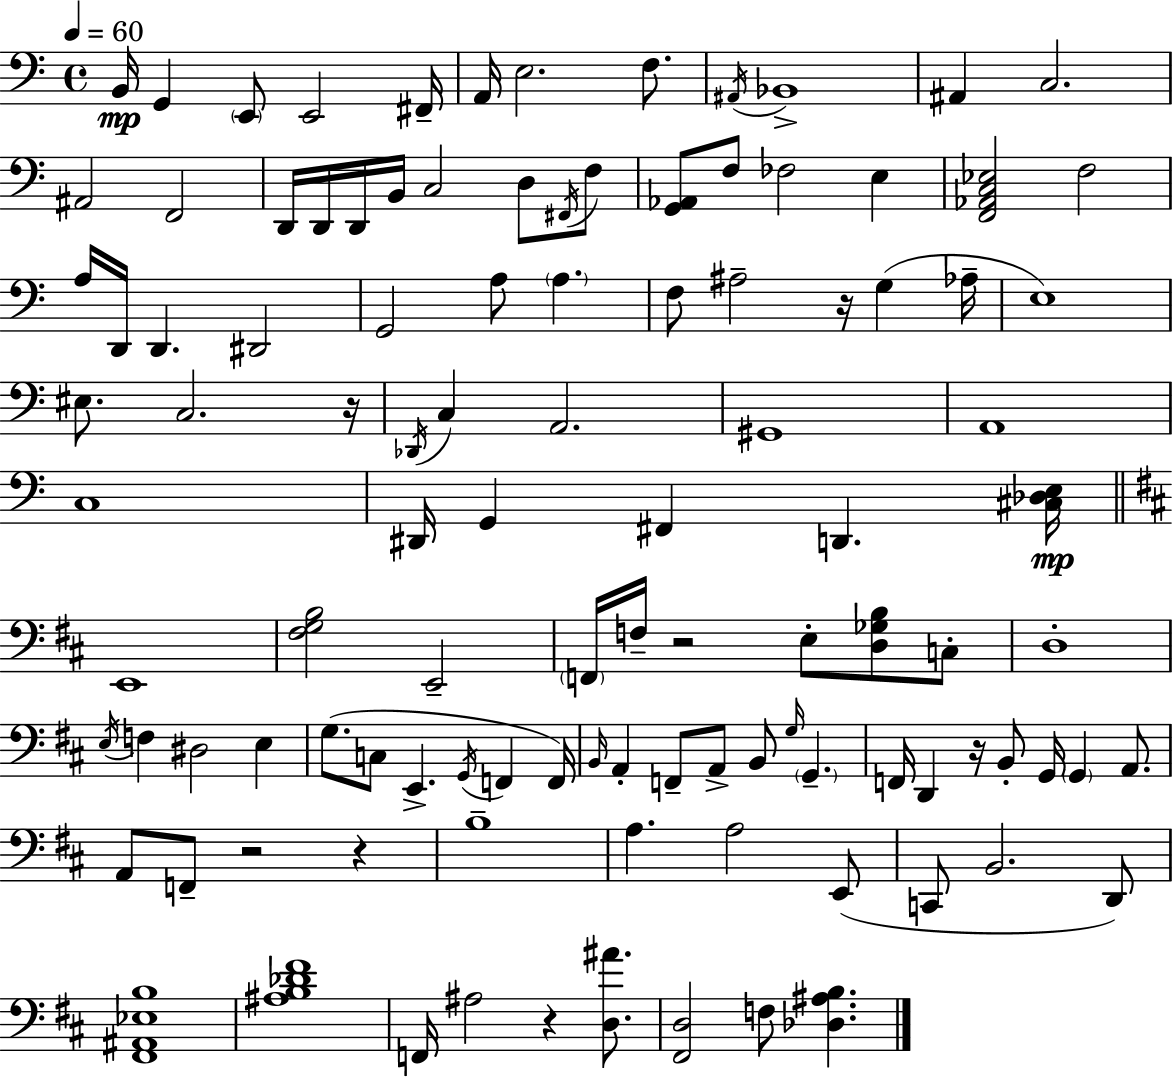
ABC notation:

X:1
T:
M:C
L:1/8
Q:1/4=60
K:C clef=bass
!mp!B,,/2 G,,2 E,, E,,4 !tenuto!^F,,/2 | A,,/2 E,6 F,3/2 | {/^A,,/2} !accent!_B,,8 | ^A,,2 C,6 |
^A,,4 F,,4 | D,,/2 D,,/2 D,,/2 B,,/2 C,4 D, {/^F,,/2} =F, | [G,,_A,,] F, _F,4 E,2 | [F,,_A,,C,_E,]4 F,4 |
A,/2 D,,/2 D,,3 ^D,,4 | G,,4 A, A,3 | F, !tenuto!^A,4 z/2 (G,2 !tenuto!_A,/2 | E,8) |
^E,3/2 C,6 z/2 | {/_D,,/2} C,2 A,,6 | ^G,,8 | A,,8 |
C,8 | ^D,,/2 G,,2 ^F,,2 =D,,3 !mp![^C,_D,E,]/2 ||
K:D clef=bass
E,,8 | [F,G,B,]4 !tenuto!E,,4 | =F,,/2 !tenuto!=F,/2 z4 .E, [D,_G,B,] .=C, | .D,8 |
{/E,/2} =F,2 ^D,4 E,2 | (G,3/2 =C, !accent!E,,3 {/G,,/2} =F,,2 =F,,/2) | {B,,/2} .A,,2 !tenuto!=F,, !accent!A,, B,, {G,/2} !tenuto!G,,3 | =F,,/2 D,,2 z/2 .B,, G,,/2 G,,2 A,,3/2 |
A,, !tenuto!=F,, z4 z2 | !tenuto!B,8 | A,3 A,4 (E,, | =C,, B,,6 D,,) |
[F,,^A,,_E,B,]8 | [^A,B,_DF]8 | =F,,/2 ^A,4 z2 [D,^A]3/2 | [F,,D,]4 =F, [_D,^A,B,]3 |]